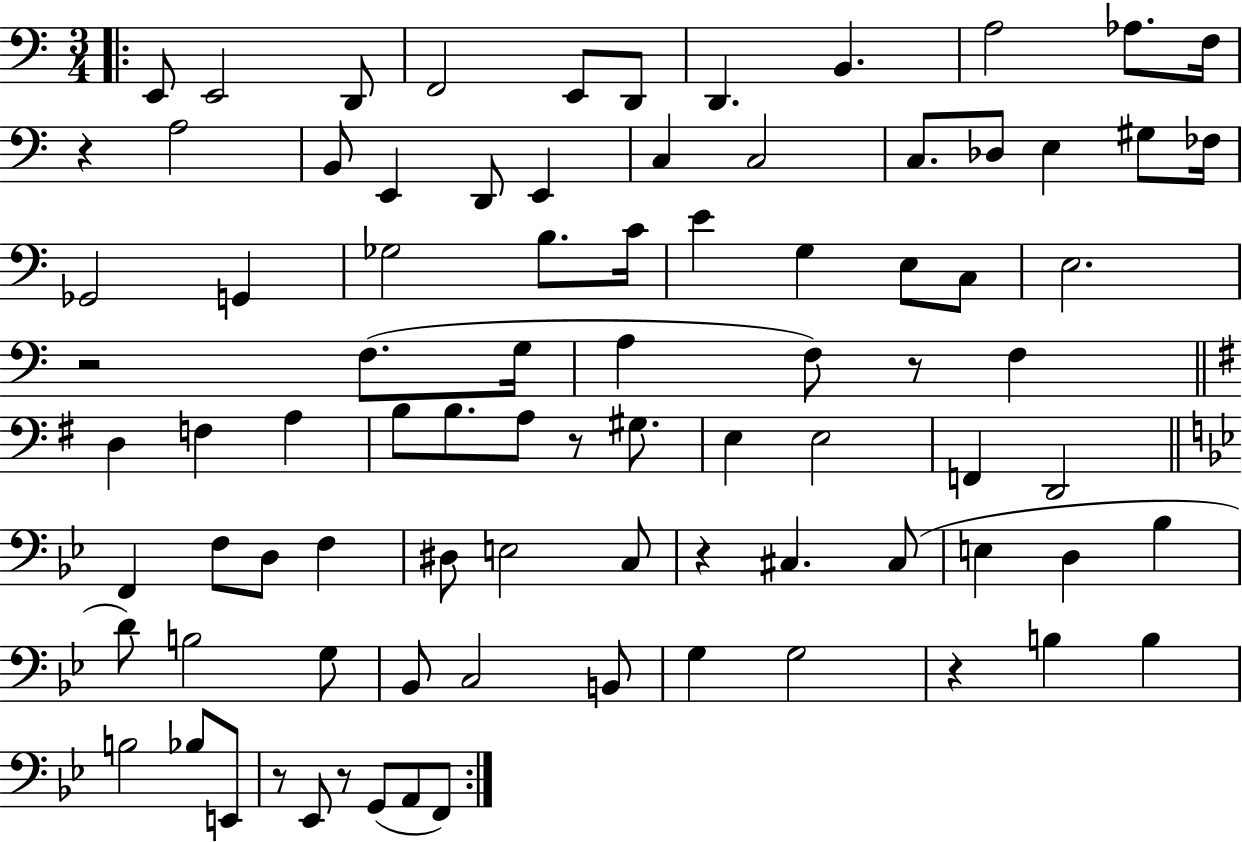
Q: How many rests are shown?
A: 8